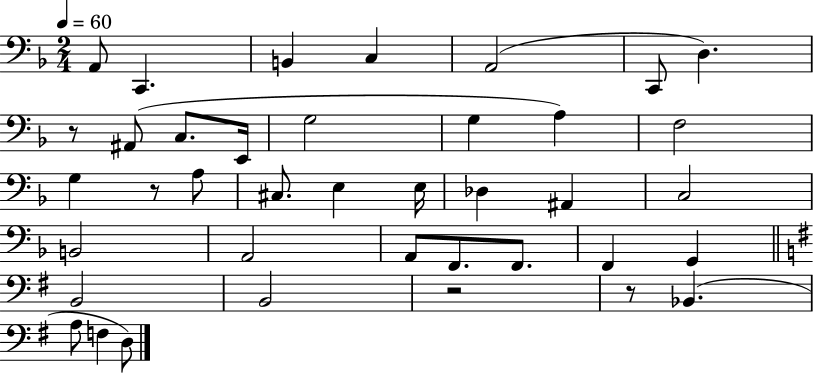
X:1
T:
M:2/4
L:1/8
Q:1/4=60
K:F clef=bass
A,, C,,3 | =B,,2 C,2 | (A,,4 | C,, D,3) |
z (^A,, C,3/2 E,,/2 | G,4 | G,2 A,2) | F,4 |
G,2 z A, | ^C,3/2 E,2 E,/2 | _D,2 ^A,,2 | C,4 |
=B,,4 | A,,4 | A,, F,,3/2 F,,3/2 | F,,2 G,,2 ||
K:Em clef=bass
B,,4 | B,,4 | z4 | z (_B,,3 |
A, =F,2 D,) |]